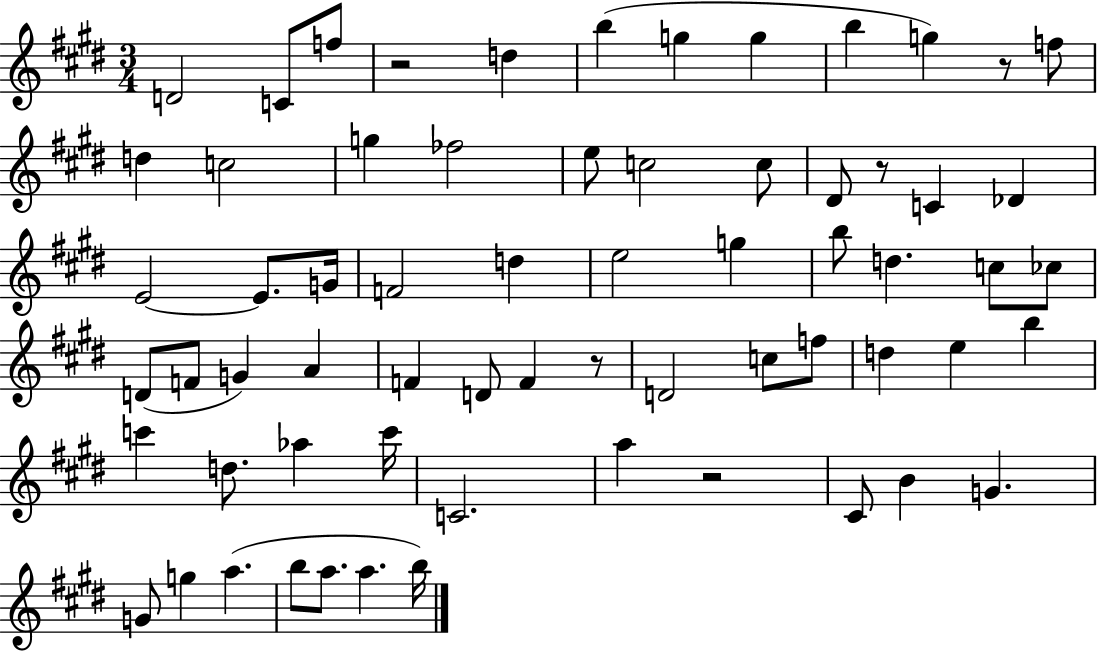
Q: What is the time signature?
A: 3/4